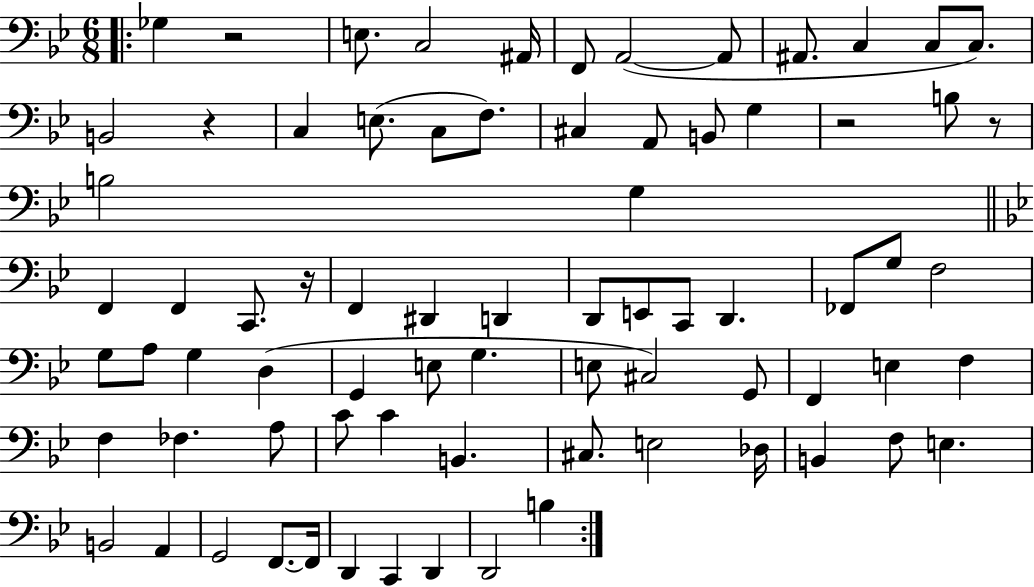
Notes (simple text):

Gb3/q R/h E3/e. C3/h A#2/s F2/e A2/h A2/e A#2/e. C3/q C3/e C3/e. B2/h R/q C3/q E3/e. C3/e F3/e. C#3/q A2/e B2/e G3/q R/h B3/e R/e B3/h G3/q F2/q F2/q C2/e. R/s F2/q D#2/q D2/q D2/e E2/e C2/e D2/q. Fb2/e G3/e F3/h G3/e A3/e G3/q D3/q G2/q E3/e G3/q. E3/e C#3/h G2/e F2/q E3/q F3/q F3/q Fb3/q. A3/e C4/e C4/q B2/q. C#3/e. E3/h Db3/s B2/q F3/e E3/q. B2/h A2/q G2/h F2/e. F2/s D2/q C2/q D2/q D2/h B3/q